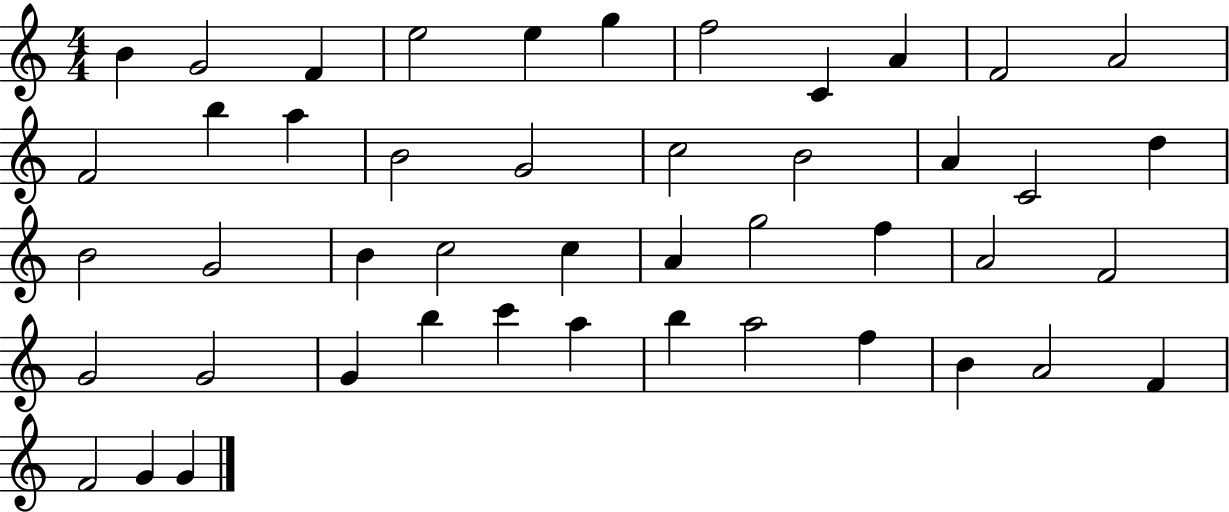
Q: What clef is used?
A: treble